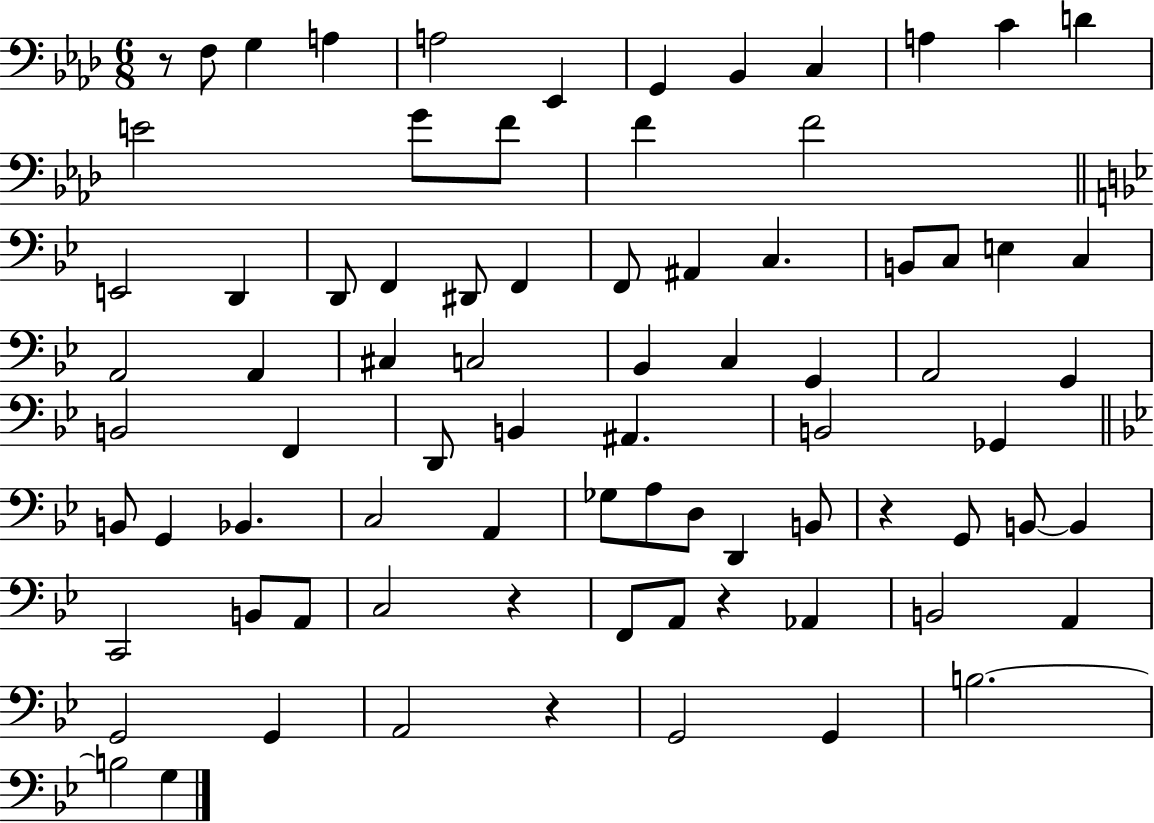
{
  \clef bass
  \numericTimeSignature
  \time 6/8
  \key aes \major
  r8 f8 g4 a4 | a2 ees,4 | g,4 bes,4 c4 | a4 c'4 d'4 | \break e'2 g'8 f'8 | f'4 f'2 | \bar "||" \break \key g \minor e,2 d,4 | d,8 f,4 dis,8 f,4 | f,8 ais,4 c4. | b,8 c8 e4 c4 | \break a,2 a,4 | cis4 c2 | bes,4 c4 g,4 | a,2 g,4 | \break b,2 f,4 | d,8 b,4 ais,4. | b,2 ges,4 | \bar "||" \break \key g \minor b,8 g,4 bes,4. | c2 a,4 | ges8 a8 d8 d,4 b,8 | r4 g,8 b,8~ b,4 | \break c,2 b,8 a,8 | c2 r4 | f,8 a,8 r4 aes,4 | b,2 a,4 | \break g,2 g,4 | a,2 r4 | g,2 g,4 | b2.~ | \break b2 g4 | \bar "|."
}